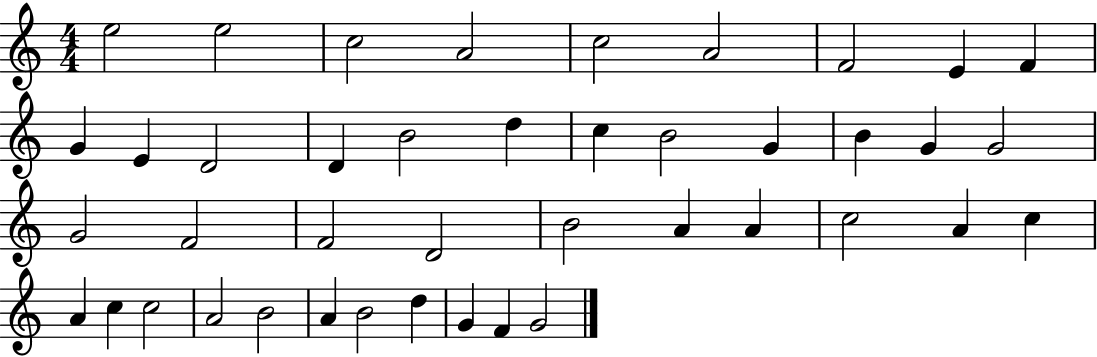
E5/h E5/h C5/h A4/h C5/h A4/h F4/h E4/q F4/q G4/q E4/q D4/h D4/q B4/h D5/q C5/q B4/h G4/q B4/q G4/q G4/h G4/h F4/h F4/h D4/h B4/h A4/q A4/q C5/h A4/q C5/q A4/q C5/q C5/h A4/h B4/h A4/q B4/h D5/q G4/q F4/q G4/h